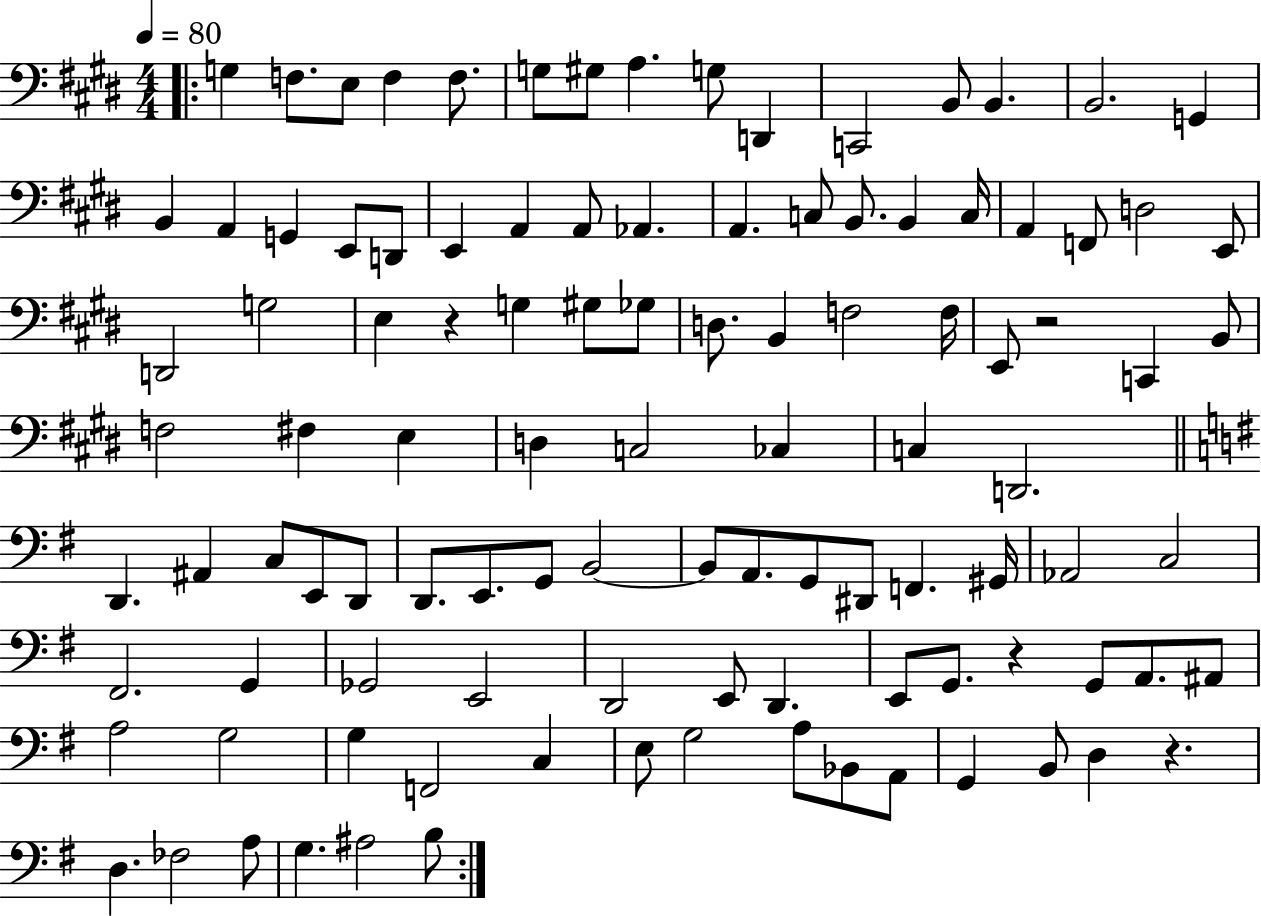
G3/q F3/e. E3/e F3/q F3/e. G3/e G#3/e A3/q. G3/e D2/q C2/h B2/e B2/q. B2/h. G2/q B2/q A2/q G2/q E2/e D2/e E2/q A2/q A2/e Ab2/q. A2/q. C3/e B2/e. B2/q C3/s A2/q F2/e D3/h E2/e D2/h G3/h E3/q R/q G3/q G#3/e Gb3/e D3/e. B2/q F3/h F3/s E2/e R/h C2/q B2/e F3/h F#3/q E3/q D3/q C3/h Cb3/q C3/q D2/h. D2/q. A#2/q C3/e E2/e D2/e D2/e. E2/e. G2/e B2/h B2/e A2/e. G2/e D#2/e F2/q. G#2/s Ab2/h C3/h F#2/h. G2/q Gb2/h E2/h D2/h E2/e D2/q. E2/e G2/e. R/q G2/e A2/e. A#2/e A3/h G3/h G3/q F2/h C3/q E3/e G3/h A3/e Bb2/e A2/e G2/q B2/e D3/q R/q. D3/q. Fb3/h A3/e G3/q. A#3/h B3/e